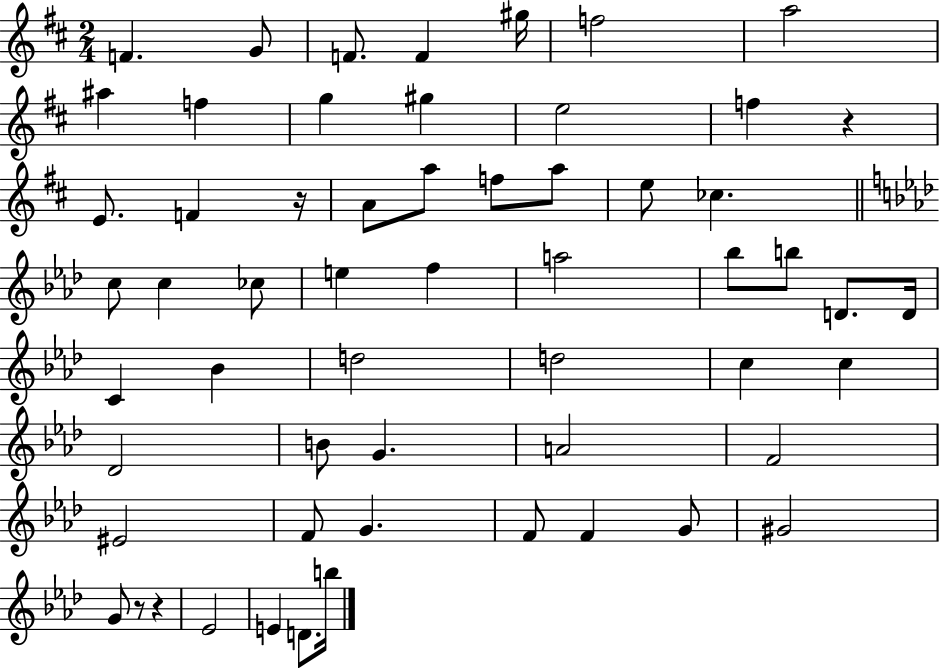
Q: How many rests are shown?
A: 4